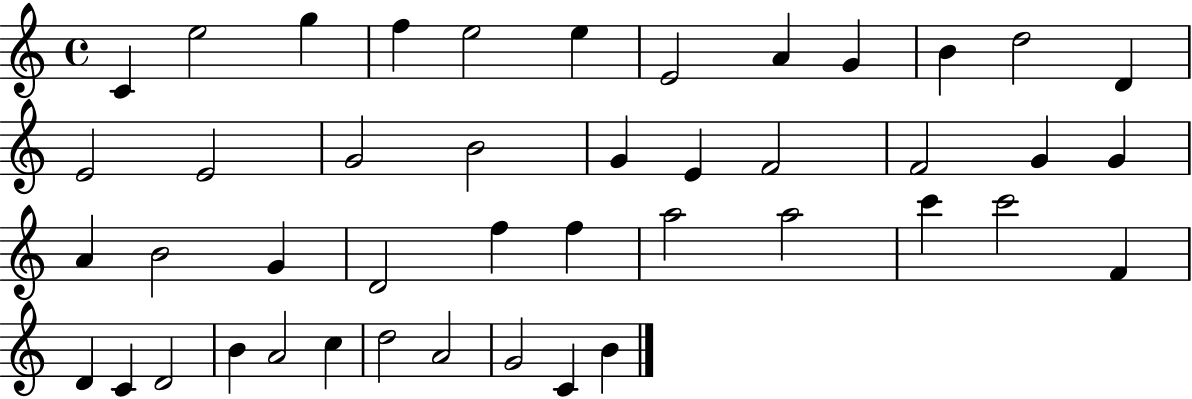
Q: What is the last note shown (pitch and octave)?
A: B4